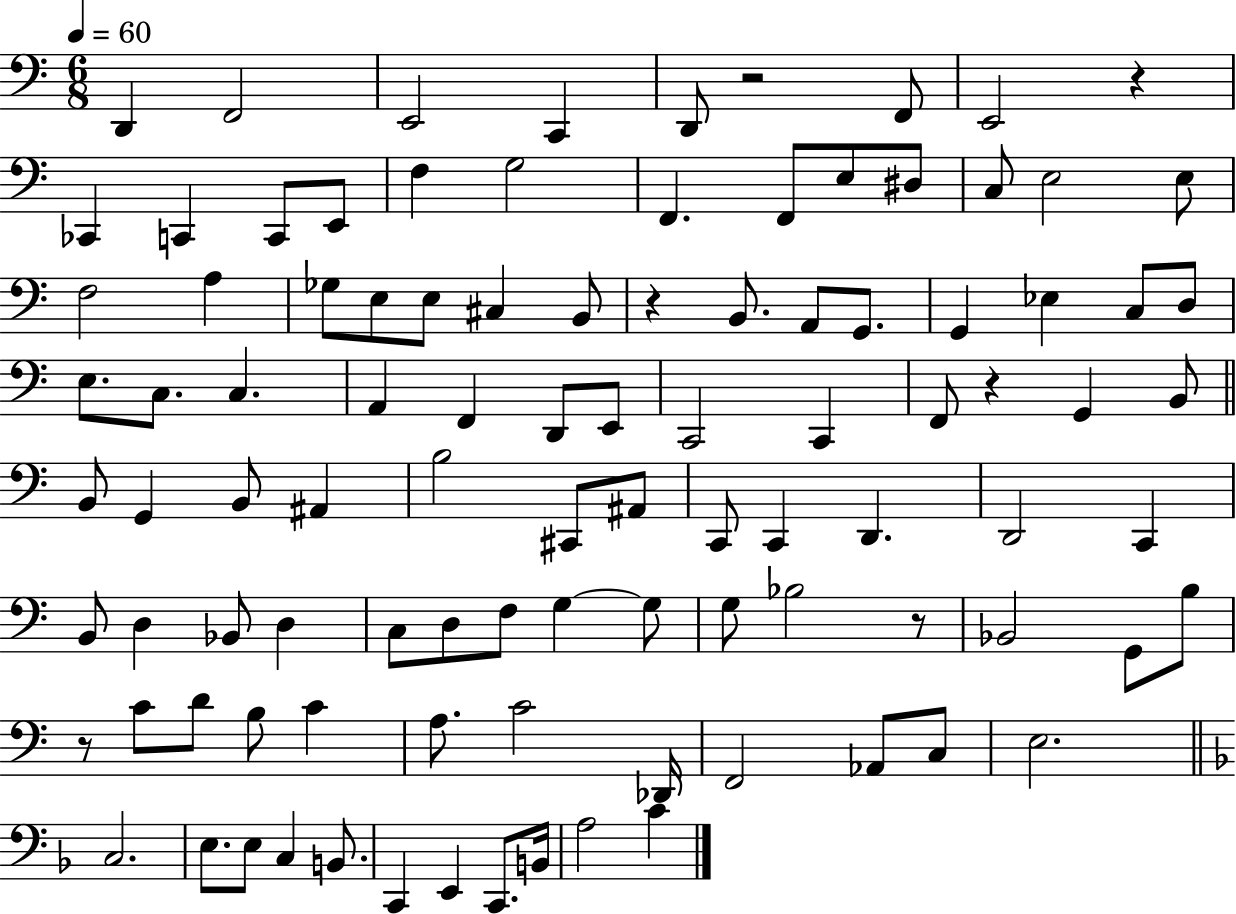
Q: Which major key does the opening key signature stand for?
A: C major